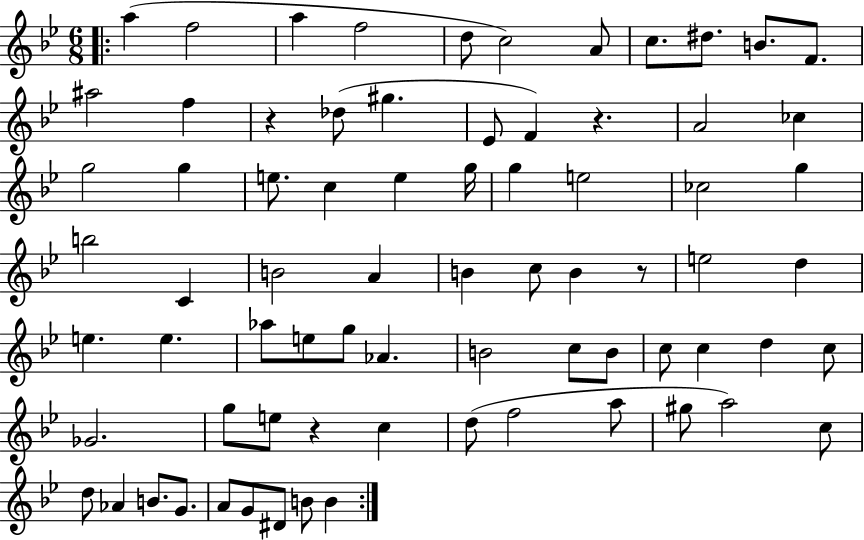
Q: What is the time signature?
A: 6/8